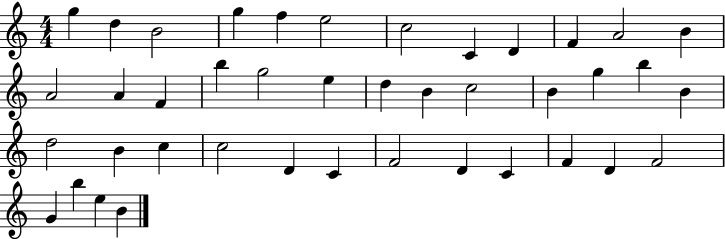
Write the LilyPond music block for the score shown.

{
  \clef treble
  \numericTimeSignature
  \time 4/4
  \key c \major
  g''4 d''4 b'2 | g''4 f''4 e''2 | c''2 c'4 d'4 | f'4 a'2 b'4 | \break a'2 a'4 f'4 | b''4 g''2 e''4 | d''4 b'4 c''2 | b'4 g''4 b''4 b'4 | \break d''2 b'4 c''4 | c''2 d'4 c'4 | f'2 d'4 c'4 | f'4 d'4 f'2 | \break g'4 b''4 e''4 b'4 | \bar "|."
}